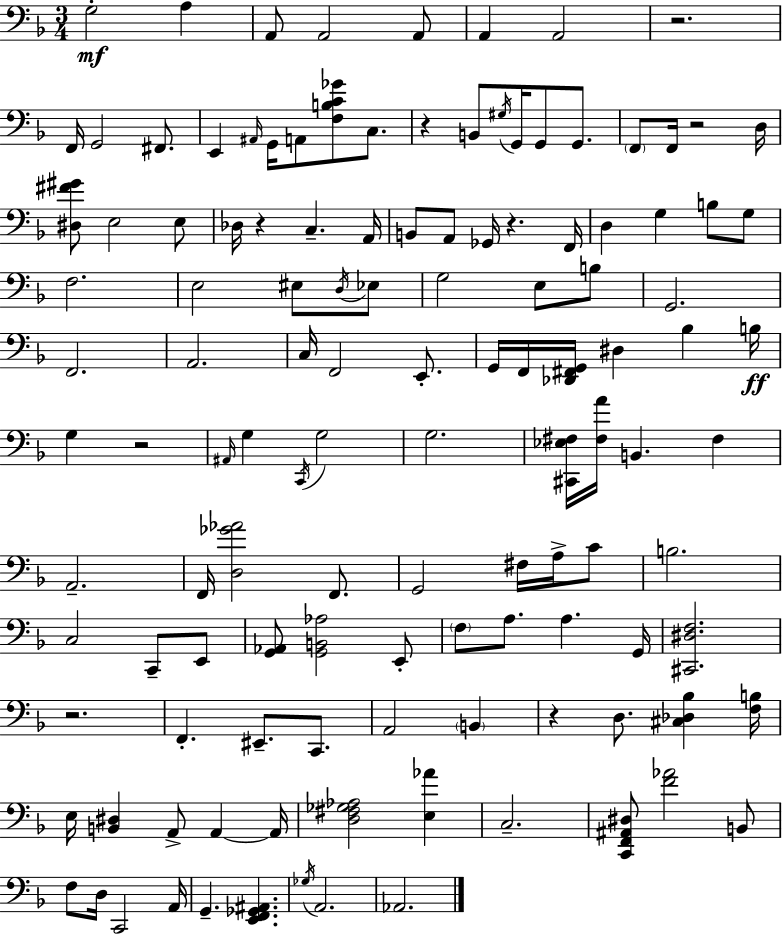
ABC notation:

X:1
T:
M:3/4
L:1/8
K:Dm clef=bass
!mf!.G,4 A,2 | A,, A,,4 A,, | A,,2 A,,4 | z6 |
F,,/2 G,,4 ^F,,3/2 | E,,2 {^A,,/2} G,,/2 =A,, [F,=B,C_G] C,3/2 | z2 =B,, {/^G,/2} =G,,/2 =G,, =G,,3/2 | F,, F,,/2 z4 D,/2 |
[^D,^F^G] E,4 E, | _D,/2 z2 !tenuto!C,3 A,,/2 | =B,, A,, _G,,/2 z3 F,,/2 | D,2 G,2 =B, G, |
F,6 | E,4 ^E, {/D,/2} _E, | G,4 E, =B, | G,,6 |
F,,6 | A,,6 | C,/2 F,,4 .E,,3/2 | G,,/2 F,,/2 [_D,,^F,,G,,]/2 ^D,2 B,2 !ff!=B,/2 |
G,2 z4 | {^A,,/2} G,2 {/C,,/2} G,4 | G,6 | [^C,,_E,^F,]/2 [^F,A]/2 =B,,3 ^F,2 |
!tenuto!A,,6 | F,,/2 [D,_G_A]4 F,,3/2 | G,,4 ^F,/2 !accent!A,/2 C | =B,6 |
C,4 !tenuto!C,, E,, | [G,,_A,,] [G,,=B,,_A,]4 .E,, | F, A,3/2 A,3 G,,/2 | [^C,,^D,F,]6 |
z6 | .F,,3 !tenuto!^E,,3/2 C,,3/2 | A,,4 =B,,2 | z2 D,3/2 [^C,_D,B,]2 [F,=B,]/2 |
E,/2 [=B,,^D,]2 !accent!A,, A,,2- A,,/2 | [D,^F,_G,_A,]4 [E,_A]2 | !tenuto!C,6 | [C,,F,,^A,,^D,] [F_A]4 =B,, |
F, D,/2 C,,4 A,,/2 | !tenuto!G,,3 [E,,F,,_G,,^A,,]3 | {/_G,/2} A,,6 | _A,,6 |]